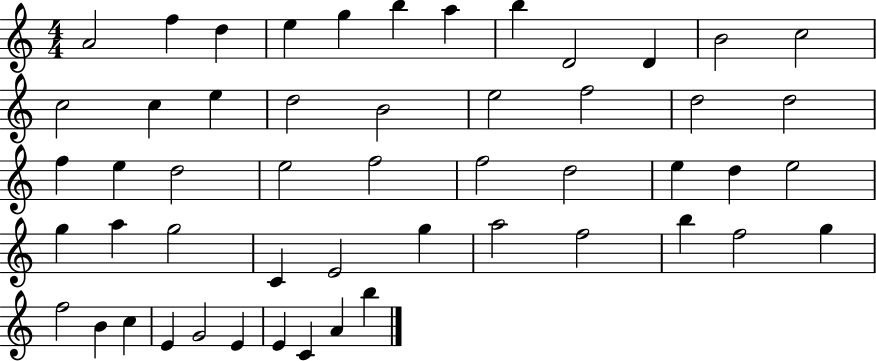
X:1
T:
M:4/4
L:1/8
K:C
A4 f2 d2 | e2 g2 b2 a2 | b2 D4 D2 | B4 c4 |
c4 c2 e2 | d4 B4 | e4 f4 | d4 d4 |
f2 e2 d4 | e4 f4 | f4 d4 | e2 d2 e4 |
g2 a2 g4 | C2 E4 g2 | a4 f4 | b2 f4 g2 |
f4 B2 c2 | E2 G4 E2 | E2 C2 A2 b2 |]